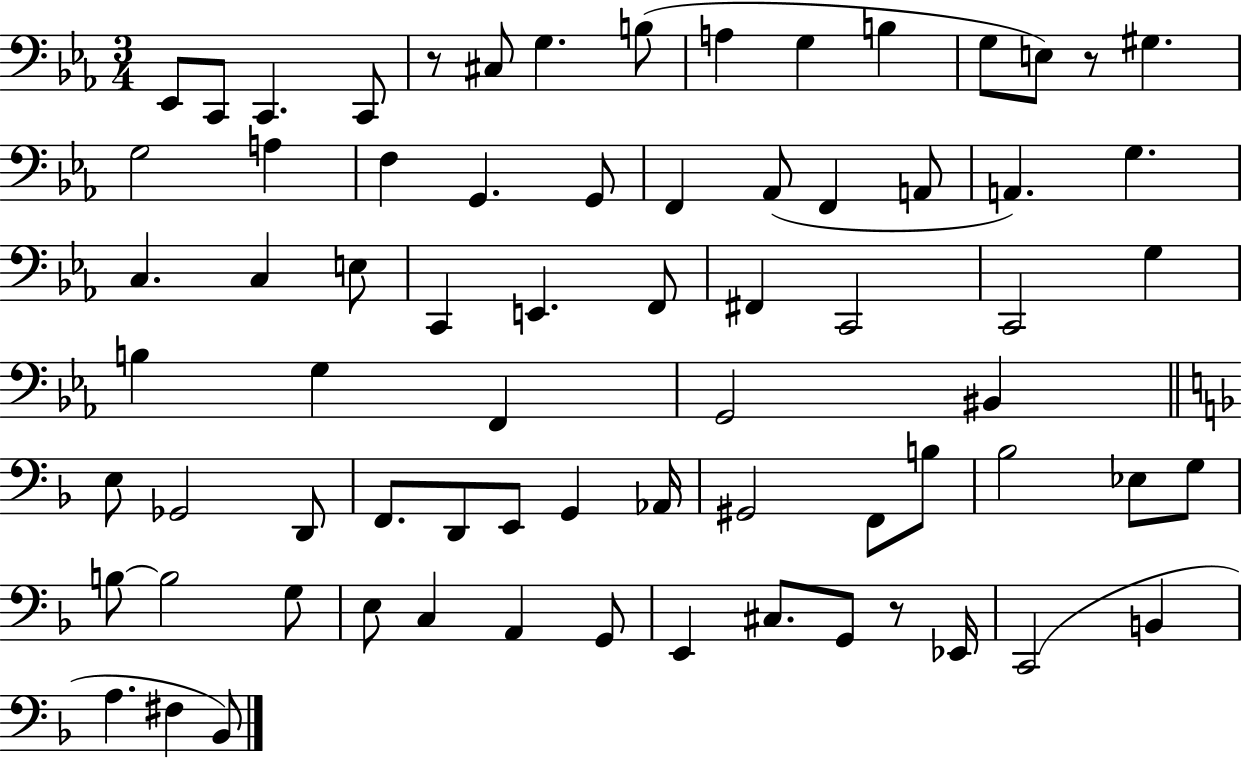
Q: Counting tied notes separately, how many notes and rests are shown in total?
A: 72